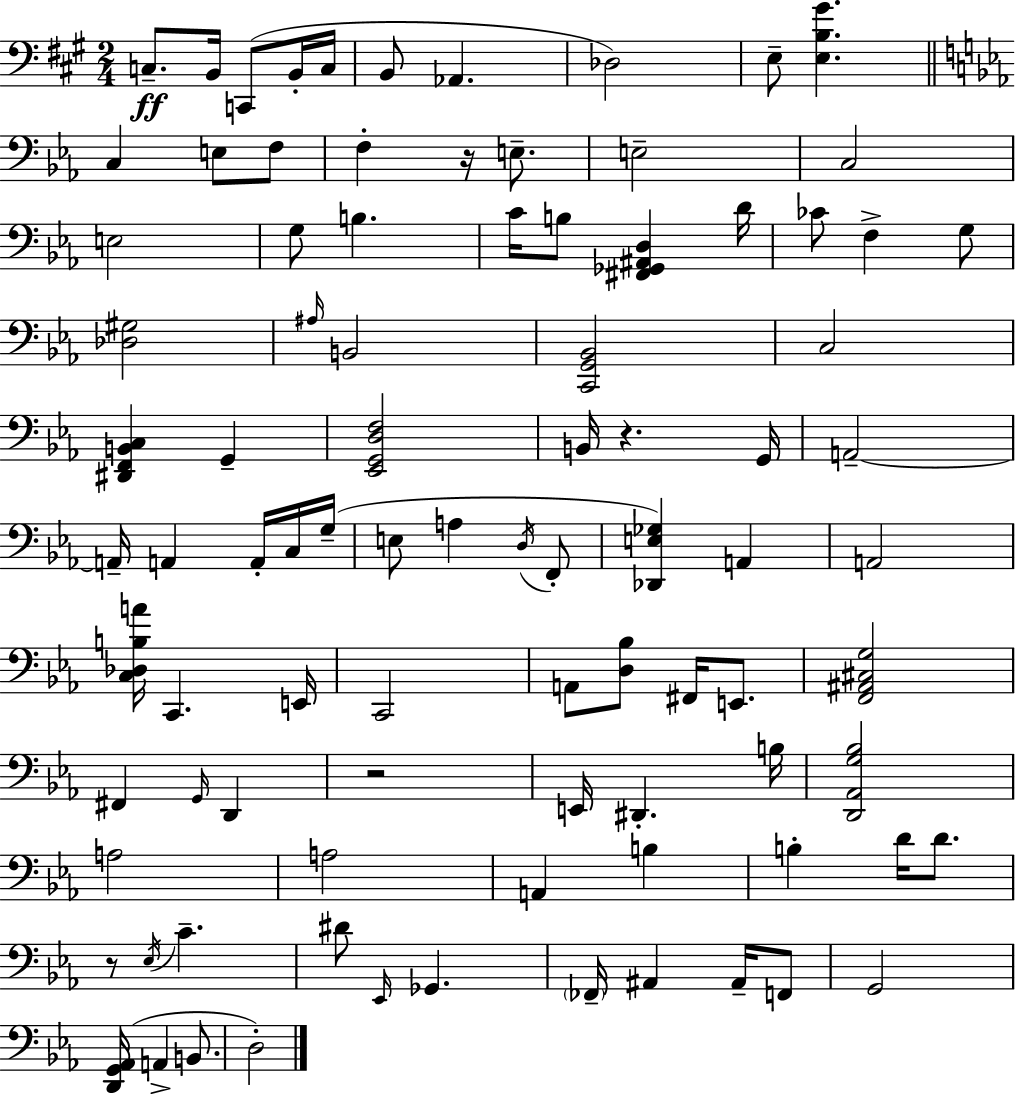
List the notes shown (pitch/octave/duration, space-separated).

C3/e. B2/s C2/e B2/s C3/s B2/e Ab2/q. Db3/h E3/e [E3,B3,G#4]/q. C3/q E3/e F3/e F3/q R/s E3/e. E3/h C3/h E3/h G3/e B3/q. C4/s B3/e [F#2,Gb2,A#2,D3]/q D4/s Cb4/e F3/q G3/e [Db3,G#3]/h {A#3/s} B2/h [C2,G2,Bb2]/h C3/h [D#2,F2,B2,C3]/q G2/q [Eb2,G2,D3,F3]/h B2/s R/q. G2/s A2/h A2/s A2/q A2/s C3/s G3/s E3/e A3/q {D3/s} F2/e [Db2,E3,Gb3]/q A2/q A2/h [C3,Db3,B3,A4]/s C2/q. E2/s C2/h A2/e [D3,Bb3]/e F#2/s E2/e. [F2,A#2,C#3,G3]/h F#2/q {G2/s} D2/q R/h E2/s D#2/q. B3/s [D2,Ab2,G3,Bb3]/h A3/h A3/h A2/q B3/q B3/q D4/s D4/e. R/e {Eb3/s} C4/q. D#4/e {Eb2/s} Gb2/q. Fb2/s A#2/q A#2/s F2/e G2/h [D2,G2,Ab2]/s A2/q B2/e. D3/h